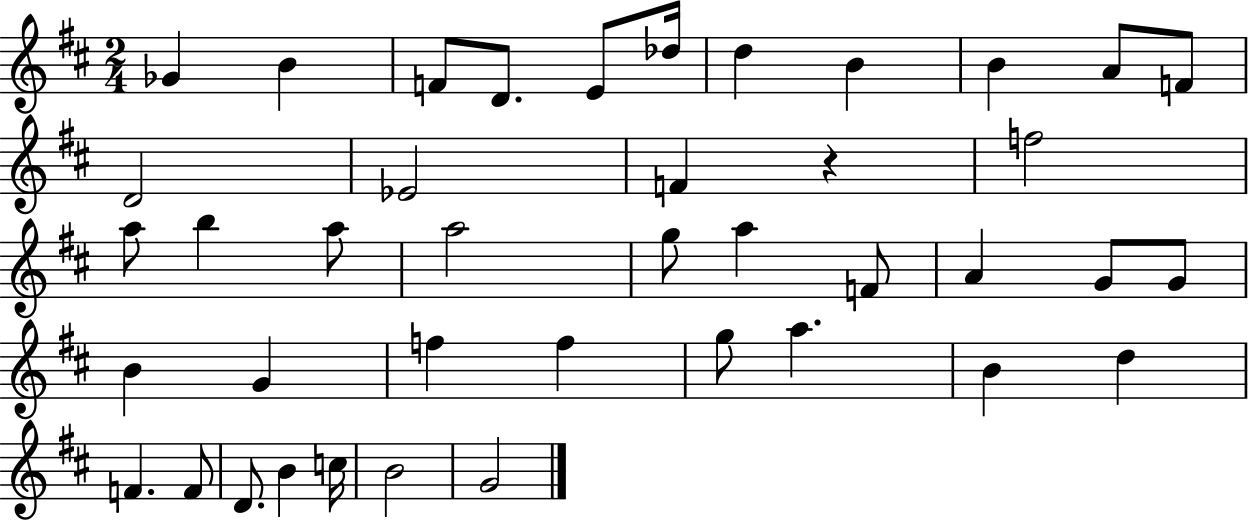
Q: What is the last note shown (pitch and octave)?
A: G4